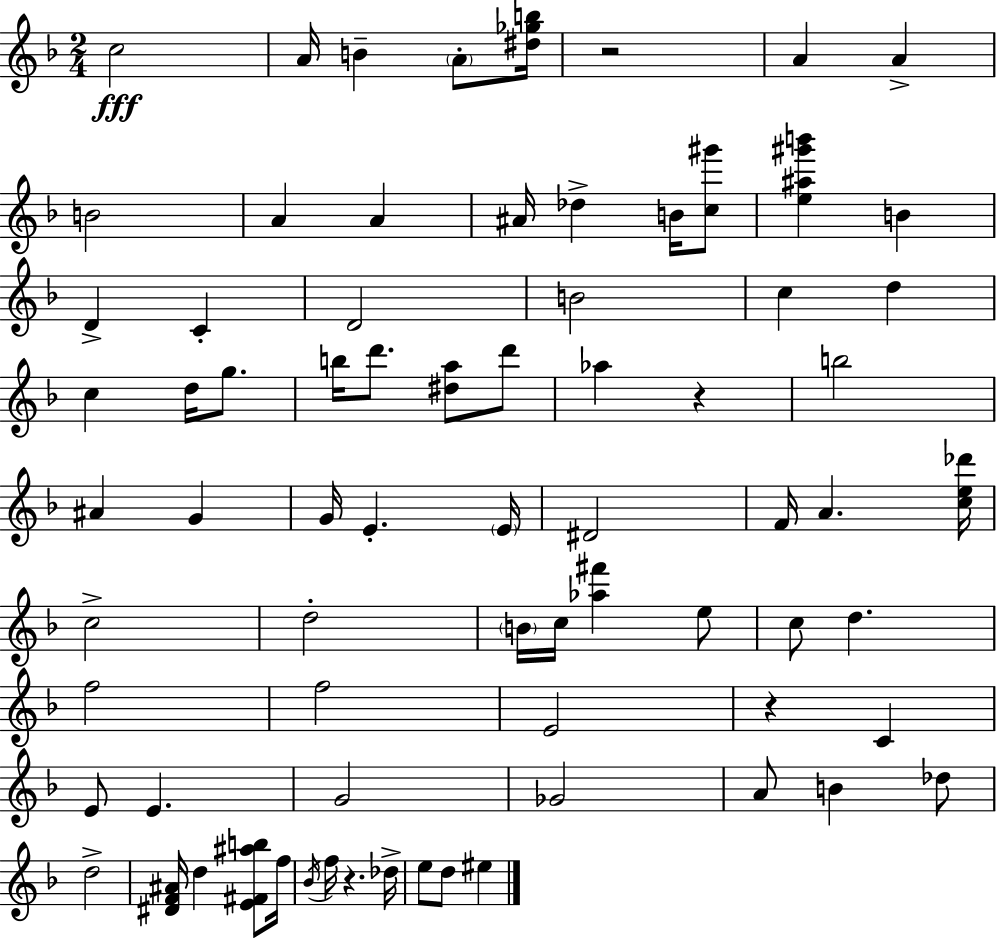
C5/h A4/s B4/q A4/e [D#5,Gb5,B5]/s R/h A4/q A4/q B4/h A4/q A4/q A#4/s Db5/q B4/s [C5,G#6]/e [E5,A#5,G#6,B6]/q B4/q D4/q C4/q D4/h B4/h C5/q D5/q C5/q D5/s G5/e. B5/s D6/e. [D#5,A5]/e D6/e Ab5/q R/q B5/h A#4/q G4/q G4/s E4/q. E4/s D#4/h F4/s A4/q. [C5,E5,Db6]/s C5/h D5/h B4/s C5/s [Ab5,F#6]/q E5/e C5/e D5/q. F5/h F5/h E4/h R/q C4/q E4/e E4/q. G4/h Gb4/h A4/e B4/q Db5/e D5/h [D#4,F4,A#4]/s D5/q [E4,F#4,A#5,B5]/e F5/s {Bb4/s} F5/s R/q. Db5/s E5/e D5/e E#5/q